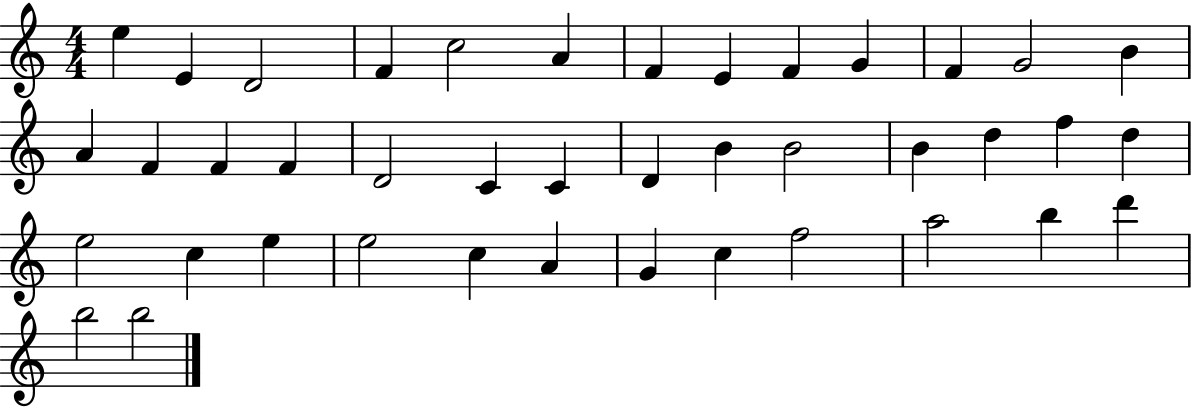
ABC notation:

X:1
T:
M:4/4
L:1/8
K:C
e2 E2 D4 | F2 c4 A2 | F2 E2 F2 G2 | F2 G4 B2 |
A2 F2 F2 F2 | D4 C2 C2 | D2 B2 B4 | B2 d2 f2 d2 |
e4 c2 e2 | e4 c2 A2 | G2 c2 f4 | a4 b2 d'2 |
b4 b4 |]